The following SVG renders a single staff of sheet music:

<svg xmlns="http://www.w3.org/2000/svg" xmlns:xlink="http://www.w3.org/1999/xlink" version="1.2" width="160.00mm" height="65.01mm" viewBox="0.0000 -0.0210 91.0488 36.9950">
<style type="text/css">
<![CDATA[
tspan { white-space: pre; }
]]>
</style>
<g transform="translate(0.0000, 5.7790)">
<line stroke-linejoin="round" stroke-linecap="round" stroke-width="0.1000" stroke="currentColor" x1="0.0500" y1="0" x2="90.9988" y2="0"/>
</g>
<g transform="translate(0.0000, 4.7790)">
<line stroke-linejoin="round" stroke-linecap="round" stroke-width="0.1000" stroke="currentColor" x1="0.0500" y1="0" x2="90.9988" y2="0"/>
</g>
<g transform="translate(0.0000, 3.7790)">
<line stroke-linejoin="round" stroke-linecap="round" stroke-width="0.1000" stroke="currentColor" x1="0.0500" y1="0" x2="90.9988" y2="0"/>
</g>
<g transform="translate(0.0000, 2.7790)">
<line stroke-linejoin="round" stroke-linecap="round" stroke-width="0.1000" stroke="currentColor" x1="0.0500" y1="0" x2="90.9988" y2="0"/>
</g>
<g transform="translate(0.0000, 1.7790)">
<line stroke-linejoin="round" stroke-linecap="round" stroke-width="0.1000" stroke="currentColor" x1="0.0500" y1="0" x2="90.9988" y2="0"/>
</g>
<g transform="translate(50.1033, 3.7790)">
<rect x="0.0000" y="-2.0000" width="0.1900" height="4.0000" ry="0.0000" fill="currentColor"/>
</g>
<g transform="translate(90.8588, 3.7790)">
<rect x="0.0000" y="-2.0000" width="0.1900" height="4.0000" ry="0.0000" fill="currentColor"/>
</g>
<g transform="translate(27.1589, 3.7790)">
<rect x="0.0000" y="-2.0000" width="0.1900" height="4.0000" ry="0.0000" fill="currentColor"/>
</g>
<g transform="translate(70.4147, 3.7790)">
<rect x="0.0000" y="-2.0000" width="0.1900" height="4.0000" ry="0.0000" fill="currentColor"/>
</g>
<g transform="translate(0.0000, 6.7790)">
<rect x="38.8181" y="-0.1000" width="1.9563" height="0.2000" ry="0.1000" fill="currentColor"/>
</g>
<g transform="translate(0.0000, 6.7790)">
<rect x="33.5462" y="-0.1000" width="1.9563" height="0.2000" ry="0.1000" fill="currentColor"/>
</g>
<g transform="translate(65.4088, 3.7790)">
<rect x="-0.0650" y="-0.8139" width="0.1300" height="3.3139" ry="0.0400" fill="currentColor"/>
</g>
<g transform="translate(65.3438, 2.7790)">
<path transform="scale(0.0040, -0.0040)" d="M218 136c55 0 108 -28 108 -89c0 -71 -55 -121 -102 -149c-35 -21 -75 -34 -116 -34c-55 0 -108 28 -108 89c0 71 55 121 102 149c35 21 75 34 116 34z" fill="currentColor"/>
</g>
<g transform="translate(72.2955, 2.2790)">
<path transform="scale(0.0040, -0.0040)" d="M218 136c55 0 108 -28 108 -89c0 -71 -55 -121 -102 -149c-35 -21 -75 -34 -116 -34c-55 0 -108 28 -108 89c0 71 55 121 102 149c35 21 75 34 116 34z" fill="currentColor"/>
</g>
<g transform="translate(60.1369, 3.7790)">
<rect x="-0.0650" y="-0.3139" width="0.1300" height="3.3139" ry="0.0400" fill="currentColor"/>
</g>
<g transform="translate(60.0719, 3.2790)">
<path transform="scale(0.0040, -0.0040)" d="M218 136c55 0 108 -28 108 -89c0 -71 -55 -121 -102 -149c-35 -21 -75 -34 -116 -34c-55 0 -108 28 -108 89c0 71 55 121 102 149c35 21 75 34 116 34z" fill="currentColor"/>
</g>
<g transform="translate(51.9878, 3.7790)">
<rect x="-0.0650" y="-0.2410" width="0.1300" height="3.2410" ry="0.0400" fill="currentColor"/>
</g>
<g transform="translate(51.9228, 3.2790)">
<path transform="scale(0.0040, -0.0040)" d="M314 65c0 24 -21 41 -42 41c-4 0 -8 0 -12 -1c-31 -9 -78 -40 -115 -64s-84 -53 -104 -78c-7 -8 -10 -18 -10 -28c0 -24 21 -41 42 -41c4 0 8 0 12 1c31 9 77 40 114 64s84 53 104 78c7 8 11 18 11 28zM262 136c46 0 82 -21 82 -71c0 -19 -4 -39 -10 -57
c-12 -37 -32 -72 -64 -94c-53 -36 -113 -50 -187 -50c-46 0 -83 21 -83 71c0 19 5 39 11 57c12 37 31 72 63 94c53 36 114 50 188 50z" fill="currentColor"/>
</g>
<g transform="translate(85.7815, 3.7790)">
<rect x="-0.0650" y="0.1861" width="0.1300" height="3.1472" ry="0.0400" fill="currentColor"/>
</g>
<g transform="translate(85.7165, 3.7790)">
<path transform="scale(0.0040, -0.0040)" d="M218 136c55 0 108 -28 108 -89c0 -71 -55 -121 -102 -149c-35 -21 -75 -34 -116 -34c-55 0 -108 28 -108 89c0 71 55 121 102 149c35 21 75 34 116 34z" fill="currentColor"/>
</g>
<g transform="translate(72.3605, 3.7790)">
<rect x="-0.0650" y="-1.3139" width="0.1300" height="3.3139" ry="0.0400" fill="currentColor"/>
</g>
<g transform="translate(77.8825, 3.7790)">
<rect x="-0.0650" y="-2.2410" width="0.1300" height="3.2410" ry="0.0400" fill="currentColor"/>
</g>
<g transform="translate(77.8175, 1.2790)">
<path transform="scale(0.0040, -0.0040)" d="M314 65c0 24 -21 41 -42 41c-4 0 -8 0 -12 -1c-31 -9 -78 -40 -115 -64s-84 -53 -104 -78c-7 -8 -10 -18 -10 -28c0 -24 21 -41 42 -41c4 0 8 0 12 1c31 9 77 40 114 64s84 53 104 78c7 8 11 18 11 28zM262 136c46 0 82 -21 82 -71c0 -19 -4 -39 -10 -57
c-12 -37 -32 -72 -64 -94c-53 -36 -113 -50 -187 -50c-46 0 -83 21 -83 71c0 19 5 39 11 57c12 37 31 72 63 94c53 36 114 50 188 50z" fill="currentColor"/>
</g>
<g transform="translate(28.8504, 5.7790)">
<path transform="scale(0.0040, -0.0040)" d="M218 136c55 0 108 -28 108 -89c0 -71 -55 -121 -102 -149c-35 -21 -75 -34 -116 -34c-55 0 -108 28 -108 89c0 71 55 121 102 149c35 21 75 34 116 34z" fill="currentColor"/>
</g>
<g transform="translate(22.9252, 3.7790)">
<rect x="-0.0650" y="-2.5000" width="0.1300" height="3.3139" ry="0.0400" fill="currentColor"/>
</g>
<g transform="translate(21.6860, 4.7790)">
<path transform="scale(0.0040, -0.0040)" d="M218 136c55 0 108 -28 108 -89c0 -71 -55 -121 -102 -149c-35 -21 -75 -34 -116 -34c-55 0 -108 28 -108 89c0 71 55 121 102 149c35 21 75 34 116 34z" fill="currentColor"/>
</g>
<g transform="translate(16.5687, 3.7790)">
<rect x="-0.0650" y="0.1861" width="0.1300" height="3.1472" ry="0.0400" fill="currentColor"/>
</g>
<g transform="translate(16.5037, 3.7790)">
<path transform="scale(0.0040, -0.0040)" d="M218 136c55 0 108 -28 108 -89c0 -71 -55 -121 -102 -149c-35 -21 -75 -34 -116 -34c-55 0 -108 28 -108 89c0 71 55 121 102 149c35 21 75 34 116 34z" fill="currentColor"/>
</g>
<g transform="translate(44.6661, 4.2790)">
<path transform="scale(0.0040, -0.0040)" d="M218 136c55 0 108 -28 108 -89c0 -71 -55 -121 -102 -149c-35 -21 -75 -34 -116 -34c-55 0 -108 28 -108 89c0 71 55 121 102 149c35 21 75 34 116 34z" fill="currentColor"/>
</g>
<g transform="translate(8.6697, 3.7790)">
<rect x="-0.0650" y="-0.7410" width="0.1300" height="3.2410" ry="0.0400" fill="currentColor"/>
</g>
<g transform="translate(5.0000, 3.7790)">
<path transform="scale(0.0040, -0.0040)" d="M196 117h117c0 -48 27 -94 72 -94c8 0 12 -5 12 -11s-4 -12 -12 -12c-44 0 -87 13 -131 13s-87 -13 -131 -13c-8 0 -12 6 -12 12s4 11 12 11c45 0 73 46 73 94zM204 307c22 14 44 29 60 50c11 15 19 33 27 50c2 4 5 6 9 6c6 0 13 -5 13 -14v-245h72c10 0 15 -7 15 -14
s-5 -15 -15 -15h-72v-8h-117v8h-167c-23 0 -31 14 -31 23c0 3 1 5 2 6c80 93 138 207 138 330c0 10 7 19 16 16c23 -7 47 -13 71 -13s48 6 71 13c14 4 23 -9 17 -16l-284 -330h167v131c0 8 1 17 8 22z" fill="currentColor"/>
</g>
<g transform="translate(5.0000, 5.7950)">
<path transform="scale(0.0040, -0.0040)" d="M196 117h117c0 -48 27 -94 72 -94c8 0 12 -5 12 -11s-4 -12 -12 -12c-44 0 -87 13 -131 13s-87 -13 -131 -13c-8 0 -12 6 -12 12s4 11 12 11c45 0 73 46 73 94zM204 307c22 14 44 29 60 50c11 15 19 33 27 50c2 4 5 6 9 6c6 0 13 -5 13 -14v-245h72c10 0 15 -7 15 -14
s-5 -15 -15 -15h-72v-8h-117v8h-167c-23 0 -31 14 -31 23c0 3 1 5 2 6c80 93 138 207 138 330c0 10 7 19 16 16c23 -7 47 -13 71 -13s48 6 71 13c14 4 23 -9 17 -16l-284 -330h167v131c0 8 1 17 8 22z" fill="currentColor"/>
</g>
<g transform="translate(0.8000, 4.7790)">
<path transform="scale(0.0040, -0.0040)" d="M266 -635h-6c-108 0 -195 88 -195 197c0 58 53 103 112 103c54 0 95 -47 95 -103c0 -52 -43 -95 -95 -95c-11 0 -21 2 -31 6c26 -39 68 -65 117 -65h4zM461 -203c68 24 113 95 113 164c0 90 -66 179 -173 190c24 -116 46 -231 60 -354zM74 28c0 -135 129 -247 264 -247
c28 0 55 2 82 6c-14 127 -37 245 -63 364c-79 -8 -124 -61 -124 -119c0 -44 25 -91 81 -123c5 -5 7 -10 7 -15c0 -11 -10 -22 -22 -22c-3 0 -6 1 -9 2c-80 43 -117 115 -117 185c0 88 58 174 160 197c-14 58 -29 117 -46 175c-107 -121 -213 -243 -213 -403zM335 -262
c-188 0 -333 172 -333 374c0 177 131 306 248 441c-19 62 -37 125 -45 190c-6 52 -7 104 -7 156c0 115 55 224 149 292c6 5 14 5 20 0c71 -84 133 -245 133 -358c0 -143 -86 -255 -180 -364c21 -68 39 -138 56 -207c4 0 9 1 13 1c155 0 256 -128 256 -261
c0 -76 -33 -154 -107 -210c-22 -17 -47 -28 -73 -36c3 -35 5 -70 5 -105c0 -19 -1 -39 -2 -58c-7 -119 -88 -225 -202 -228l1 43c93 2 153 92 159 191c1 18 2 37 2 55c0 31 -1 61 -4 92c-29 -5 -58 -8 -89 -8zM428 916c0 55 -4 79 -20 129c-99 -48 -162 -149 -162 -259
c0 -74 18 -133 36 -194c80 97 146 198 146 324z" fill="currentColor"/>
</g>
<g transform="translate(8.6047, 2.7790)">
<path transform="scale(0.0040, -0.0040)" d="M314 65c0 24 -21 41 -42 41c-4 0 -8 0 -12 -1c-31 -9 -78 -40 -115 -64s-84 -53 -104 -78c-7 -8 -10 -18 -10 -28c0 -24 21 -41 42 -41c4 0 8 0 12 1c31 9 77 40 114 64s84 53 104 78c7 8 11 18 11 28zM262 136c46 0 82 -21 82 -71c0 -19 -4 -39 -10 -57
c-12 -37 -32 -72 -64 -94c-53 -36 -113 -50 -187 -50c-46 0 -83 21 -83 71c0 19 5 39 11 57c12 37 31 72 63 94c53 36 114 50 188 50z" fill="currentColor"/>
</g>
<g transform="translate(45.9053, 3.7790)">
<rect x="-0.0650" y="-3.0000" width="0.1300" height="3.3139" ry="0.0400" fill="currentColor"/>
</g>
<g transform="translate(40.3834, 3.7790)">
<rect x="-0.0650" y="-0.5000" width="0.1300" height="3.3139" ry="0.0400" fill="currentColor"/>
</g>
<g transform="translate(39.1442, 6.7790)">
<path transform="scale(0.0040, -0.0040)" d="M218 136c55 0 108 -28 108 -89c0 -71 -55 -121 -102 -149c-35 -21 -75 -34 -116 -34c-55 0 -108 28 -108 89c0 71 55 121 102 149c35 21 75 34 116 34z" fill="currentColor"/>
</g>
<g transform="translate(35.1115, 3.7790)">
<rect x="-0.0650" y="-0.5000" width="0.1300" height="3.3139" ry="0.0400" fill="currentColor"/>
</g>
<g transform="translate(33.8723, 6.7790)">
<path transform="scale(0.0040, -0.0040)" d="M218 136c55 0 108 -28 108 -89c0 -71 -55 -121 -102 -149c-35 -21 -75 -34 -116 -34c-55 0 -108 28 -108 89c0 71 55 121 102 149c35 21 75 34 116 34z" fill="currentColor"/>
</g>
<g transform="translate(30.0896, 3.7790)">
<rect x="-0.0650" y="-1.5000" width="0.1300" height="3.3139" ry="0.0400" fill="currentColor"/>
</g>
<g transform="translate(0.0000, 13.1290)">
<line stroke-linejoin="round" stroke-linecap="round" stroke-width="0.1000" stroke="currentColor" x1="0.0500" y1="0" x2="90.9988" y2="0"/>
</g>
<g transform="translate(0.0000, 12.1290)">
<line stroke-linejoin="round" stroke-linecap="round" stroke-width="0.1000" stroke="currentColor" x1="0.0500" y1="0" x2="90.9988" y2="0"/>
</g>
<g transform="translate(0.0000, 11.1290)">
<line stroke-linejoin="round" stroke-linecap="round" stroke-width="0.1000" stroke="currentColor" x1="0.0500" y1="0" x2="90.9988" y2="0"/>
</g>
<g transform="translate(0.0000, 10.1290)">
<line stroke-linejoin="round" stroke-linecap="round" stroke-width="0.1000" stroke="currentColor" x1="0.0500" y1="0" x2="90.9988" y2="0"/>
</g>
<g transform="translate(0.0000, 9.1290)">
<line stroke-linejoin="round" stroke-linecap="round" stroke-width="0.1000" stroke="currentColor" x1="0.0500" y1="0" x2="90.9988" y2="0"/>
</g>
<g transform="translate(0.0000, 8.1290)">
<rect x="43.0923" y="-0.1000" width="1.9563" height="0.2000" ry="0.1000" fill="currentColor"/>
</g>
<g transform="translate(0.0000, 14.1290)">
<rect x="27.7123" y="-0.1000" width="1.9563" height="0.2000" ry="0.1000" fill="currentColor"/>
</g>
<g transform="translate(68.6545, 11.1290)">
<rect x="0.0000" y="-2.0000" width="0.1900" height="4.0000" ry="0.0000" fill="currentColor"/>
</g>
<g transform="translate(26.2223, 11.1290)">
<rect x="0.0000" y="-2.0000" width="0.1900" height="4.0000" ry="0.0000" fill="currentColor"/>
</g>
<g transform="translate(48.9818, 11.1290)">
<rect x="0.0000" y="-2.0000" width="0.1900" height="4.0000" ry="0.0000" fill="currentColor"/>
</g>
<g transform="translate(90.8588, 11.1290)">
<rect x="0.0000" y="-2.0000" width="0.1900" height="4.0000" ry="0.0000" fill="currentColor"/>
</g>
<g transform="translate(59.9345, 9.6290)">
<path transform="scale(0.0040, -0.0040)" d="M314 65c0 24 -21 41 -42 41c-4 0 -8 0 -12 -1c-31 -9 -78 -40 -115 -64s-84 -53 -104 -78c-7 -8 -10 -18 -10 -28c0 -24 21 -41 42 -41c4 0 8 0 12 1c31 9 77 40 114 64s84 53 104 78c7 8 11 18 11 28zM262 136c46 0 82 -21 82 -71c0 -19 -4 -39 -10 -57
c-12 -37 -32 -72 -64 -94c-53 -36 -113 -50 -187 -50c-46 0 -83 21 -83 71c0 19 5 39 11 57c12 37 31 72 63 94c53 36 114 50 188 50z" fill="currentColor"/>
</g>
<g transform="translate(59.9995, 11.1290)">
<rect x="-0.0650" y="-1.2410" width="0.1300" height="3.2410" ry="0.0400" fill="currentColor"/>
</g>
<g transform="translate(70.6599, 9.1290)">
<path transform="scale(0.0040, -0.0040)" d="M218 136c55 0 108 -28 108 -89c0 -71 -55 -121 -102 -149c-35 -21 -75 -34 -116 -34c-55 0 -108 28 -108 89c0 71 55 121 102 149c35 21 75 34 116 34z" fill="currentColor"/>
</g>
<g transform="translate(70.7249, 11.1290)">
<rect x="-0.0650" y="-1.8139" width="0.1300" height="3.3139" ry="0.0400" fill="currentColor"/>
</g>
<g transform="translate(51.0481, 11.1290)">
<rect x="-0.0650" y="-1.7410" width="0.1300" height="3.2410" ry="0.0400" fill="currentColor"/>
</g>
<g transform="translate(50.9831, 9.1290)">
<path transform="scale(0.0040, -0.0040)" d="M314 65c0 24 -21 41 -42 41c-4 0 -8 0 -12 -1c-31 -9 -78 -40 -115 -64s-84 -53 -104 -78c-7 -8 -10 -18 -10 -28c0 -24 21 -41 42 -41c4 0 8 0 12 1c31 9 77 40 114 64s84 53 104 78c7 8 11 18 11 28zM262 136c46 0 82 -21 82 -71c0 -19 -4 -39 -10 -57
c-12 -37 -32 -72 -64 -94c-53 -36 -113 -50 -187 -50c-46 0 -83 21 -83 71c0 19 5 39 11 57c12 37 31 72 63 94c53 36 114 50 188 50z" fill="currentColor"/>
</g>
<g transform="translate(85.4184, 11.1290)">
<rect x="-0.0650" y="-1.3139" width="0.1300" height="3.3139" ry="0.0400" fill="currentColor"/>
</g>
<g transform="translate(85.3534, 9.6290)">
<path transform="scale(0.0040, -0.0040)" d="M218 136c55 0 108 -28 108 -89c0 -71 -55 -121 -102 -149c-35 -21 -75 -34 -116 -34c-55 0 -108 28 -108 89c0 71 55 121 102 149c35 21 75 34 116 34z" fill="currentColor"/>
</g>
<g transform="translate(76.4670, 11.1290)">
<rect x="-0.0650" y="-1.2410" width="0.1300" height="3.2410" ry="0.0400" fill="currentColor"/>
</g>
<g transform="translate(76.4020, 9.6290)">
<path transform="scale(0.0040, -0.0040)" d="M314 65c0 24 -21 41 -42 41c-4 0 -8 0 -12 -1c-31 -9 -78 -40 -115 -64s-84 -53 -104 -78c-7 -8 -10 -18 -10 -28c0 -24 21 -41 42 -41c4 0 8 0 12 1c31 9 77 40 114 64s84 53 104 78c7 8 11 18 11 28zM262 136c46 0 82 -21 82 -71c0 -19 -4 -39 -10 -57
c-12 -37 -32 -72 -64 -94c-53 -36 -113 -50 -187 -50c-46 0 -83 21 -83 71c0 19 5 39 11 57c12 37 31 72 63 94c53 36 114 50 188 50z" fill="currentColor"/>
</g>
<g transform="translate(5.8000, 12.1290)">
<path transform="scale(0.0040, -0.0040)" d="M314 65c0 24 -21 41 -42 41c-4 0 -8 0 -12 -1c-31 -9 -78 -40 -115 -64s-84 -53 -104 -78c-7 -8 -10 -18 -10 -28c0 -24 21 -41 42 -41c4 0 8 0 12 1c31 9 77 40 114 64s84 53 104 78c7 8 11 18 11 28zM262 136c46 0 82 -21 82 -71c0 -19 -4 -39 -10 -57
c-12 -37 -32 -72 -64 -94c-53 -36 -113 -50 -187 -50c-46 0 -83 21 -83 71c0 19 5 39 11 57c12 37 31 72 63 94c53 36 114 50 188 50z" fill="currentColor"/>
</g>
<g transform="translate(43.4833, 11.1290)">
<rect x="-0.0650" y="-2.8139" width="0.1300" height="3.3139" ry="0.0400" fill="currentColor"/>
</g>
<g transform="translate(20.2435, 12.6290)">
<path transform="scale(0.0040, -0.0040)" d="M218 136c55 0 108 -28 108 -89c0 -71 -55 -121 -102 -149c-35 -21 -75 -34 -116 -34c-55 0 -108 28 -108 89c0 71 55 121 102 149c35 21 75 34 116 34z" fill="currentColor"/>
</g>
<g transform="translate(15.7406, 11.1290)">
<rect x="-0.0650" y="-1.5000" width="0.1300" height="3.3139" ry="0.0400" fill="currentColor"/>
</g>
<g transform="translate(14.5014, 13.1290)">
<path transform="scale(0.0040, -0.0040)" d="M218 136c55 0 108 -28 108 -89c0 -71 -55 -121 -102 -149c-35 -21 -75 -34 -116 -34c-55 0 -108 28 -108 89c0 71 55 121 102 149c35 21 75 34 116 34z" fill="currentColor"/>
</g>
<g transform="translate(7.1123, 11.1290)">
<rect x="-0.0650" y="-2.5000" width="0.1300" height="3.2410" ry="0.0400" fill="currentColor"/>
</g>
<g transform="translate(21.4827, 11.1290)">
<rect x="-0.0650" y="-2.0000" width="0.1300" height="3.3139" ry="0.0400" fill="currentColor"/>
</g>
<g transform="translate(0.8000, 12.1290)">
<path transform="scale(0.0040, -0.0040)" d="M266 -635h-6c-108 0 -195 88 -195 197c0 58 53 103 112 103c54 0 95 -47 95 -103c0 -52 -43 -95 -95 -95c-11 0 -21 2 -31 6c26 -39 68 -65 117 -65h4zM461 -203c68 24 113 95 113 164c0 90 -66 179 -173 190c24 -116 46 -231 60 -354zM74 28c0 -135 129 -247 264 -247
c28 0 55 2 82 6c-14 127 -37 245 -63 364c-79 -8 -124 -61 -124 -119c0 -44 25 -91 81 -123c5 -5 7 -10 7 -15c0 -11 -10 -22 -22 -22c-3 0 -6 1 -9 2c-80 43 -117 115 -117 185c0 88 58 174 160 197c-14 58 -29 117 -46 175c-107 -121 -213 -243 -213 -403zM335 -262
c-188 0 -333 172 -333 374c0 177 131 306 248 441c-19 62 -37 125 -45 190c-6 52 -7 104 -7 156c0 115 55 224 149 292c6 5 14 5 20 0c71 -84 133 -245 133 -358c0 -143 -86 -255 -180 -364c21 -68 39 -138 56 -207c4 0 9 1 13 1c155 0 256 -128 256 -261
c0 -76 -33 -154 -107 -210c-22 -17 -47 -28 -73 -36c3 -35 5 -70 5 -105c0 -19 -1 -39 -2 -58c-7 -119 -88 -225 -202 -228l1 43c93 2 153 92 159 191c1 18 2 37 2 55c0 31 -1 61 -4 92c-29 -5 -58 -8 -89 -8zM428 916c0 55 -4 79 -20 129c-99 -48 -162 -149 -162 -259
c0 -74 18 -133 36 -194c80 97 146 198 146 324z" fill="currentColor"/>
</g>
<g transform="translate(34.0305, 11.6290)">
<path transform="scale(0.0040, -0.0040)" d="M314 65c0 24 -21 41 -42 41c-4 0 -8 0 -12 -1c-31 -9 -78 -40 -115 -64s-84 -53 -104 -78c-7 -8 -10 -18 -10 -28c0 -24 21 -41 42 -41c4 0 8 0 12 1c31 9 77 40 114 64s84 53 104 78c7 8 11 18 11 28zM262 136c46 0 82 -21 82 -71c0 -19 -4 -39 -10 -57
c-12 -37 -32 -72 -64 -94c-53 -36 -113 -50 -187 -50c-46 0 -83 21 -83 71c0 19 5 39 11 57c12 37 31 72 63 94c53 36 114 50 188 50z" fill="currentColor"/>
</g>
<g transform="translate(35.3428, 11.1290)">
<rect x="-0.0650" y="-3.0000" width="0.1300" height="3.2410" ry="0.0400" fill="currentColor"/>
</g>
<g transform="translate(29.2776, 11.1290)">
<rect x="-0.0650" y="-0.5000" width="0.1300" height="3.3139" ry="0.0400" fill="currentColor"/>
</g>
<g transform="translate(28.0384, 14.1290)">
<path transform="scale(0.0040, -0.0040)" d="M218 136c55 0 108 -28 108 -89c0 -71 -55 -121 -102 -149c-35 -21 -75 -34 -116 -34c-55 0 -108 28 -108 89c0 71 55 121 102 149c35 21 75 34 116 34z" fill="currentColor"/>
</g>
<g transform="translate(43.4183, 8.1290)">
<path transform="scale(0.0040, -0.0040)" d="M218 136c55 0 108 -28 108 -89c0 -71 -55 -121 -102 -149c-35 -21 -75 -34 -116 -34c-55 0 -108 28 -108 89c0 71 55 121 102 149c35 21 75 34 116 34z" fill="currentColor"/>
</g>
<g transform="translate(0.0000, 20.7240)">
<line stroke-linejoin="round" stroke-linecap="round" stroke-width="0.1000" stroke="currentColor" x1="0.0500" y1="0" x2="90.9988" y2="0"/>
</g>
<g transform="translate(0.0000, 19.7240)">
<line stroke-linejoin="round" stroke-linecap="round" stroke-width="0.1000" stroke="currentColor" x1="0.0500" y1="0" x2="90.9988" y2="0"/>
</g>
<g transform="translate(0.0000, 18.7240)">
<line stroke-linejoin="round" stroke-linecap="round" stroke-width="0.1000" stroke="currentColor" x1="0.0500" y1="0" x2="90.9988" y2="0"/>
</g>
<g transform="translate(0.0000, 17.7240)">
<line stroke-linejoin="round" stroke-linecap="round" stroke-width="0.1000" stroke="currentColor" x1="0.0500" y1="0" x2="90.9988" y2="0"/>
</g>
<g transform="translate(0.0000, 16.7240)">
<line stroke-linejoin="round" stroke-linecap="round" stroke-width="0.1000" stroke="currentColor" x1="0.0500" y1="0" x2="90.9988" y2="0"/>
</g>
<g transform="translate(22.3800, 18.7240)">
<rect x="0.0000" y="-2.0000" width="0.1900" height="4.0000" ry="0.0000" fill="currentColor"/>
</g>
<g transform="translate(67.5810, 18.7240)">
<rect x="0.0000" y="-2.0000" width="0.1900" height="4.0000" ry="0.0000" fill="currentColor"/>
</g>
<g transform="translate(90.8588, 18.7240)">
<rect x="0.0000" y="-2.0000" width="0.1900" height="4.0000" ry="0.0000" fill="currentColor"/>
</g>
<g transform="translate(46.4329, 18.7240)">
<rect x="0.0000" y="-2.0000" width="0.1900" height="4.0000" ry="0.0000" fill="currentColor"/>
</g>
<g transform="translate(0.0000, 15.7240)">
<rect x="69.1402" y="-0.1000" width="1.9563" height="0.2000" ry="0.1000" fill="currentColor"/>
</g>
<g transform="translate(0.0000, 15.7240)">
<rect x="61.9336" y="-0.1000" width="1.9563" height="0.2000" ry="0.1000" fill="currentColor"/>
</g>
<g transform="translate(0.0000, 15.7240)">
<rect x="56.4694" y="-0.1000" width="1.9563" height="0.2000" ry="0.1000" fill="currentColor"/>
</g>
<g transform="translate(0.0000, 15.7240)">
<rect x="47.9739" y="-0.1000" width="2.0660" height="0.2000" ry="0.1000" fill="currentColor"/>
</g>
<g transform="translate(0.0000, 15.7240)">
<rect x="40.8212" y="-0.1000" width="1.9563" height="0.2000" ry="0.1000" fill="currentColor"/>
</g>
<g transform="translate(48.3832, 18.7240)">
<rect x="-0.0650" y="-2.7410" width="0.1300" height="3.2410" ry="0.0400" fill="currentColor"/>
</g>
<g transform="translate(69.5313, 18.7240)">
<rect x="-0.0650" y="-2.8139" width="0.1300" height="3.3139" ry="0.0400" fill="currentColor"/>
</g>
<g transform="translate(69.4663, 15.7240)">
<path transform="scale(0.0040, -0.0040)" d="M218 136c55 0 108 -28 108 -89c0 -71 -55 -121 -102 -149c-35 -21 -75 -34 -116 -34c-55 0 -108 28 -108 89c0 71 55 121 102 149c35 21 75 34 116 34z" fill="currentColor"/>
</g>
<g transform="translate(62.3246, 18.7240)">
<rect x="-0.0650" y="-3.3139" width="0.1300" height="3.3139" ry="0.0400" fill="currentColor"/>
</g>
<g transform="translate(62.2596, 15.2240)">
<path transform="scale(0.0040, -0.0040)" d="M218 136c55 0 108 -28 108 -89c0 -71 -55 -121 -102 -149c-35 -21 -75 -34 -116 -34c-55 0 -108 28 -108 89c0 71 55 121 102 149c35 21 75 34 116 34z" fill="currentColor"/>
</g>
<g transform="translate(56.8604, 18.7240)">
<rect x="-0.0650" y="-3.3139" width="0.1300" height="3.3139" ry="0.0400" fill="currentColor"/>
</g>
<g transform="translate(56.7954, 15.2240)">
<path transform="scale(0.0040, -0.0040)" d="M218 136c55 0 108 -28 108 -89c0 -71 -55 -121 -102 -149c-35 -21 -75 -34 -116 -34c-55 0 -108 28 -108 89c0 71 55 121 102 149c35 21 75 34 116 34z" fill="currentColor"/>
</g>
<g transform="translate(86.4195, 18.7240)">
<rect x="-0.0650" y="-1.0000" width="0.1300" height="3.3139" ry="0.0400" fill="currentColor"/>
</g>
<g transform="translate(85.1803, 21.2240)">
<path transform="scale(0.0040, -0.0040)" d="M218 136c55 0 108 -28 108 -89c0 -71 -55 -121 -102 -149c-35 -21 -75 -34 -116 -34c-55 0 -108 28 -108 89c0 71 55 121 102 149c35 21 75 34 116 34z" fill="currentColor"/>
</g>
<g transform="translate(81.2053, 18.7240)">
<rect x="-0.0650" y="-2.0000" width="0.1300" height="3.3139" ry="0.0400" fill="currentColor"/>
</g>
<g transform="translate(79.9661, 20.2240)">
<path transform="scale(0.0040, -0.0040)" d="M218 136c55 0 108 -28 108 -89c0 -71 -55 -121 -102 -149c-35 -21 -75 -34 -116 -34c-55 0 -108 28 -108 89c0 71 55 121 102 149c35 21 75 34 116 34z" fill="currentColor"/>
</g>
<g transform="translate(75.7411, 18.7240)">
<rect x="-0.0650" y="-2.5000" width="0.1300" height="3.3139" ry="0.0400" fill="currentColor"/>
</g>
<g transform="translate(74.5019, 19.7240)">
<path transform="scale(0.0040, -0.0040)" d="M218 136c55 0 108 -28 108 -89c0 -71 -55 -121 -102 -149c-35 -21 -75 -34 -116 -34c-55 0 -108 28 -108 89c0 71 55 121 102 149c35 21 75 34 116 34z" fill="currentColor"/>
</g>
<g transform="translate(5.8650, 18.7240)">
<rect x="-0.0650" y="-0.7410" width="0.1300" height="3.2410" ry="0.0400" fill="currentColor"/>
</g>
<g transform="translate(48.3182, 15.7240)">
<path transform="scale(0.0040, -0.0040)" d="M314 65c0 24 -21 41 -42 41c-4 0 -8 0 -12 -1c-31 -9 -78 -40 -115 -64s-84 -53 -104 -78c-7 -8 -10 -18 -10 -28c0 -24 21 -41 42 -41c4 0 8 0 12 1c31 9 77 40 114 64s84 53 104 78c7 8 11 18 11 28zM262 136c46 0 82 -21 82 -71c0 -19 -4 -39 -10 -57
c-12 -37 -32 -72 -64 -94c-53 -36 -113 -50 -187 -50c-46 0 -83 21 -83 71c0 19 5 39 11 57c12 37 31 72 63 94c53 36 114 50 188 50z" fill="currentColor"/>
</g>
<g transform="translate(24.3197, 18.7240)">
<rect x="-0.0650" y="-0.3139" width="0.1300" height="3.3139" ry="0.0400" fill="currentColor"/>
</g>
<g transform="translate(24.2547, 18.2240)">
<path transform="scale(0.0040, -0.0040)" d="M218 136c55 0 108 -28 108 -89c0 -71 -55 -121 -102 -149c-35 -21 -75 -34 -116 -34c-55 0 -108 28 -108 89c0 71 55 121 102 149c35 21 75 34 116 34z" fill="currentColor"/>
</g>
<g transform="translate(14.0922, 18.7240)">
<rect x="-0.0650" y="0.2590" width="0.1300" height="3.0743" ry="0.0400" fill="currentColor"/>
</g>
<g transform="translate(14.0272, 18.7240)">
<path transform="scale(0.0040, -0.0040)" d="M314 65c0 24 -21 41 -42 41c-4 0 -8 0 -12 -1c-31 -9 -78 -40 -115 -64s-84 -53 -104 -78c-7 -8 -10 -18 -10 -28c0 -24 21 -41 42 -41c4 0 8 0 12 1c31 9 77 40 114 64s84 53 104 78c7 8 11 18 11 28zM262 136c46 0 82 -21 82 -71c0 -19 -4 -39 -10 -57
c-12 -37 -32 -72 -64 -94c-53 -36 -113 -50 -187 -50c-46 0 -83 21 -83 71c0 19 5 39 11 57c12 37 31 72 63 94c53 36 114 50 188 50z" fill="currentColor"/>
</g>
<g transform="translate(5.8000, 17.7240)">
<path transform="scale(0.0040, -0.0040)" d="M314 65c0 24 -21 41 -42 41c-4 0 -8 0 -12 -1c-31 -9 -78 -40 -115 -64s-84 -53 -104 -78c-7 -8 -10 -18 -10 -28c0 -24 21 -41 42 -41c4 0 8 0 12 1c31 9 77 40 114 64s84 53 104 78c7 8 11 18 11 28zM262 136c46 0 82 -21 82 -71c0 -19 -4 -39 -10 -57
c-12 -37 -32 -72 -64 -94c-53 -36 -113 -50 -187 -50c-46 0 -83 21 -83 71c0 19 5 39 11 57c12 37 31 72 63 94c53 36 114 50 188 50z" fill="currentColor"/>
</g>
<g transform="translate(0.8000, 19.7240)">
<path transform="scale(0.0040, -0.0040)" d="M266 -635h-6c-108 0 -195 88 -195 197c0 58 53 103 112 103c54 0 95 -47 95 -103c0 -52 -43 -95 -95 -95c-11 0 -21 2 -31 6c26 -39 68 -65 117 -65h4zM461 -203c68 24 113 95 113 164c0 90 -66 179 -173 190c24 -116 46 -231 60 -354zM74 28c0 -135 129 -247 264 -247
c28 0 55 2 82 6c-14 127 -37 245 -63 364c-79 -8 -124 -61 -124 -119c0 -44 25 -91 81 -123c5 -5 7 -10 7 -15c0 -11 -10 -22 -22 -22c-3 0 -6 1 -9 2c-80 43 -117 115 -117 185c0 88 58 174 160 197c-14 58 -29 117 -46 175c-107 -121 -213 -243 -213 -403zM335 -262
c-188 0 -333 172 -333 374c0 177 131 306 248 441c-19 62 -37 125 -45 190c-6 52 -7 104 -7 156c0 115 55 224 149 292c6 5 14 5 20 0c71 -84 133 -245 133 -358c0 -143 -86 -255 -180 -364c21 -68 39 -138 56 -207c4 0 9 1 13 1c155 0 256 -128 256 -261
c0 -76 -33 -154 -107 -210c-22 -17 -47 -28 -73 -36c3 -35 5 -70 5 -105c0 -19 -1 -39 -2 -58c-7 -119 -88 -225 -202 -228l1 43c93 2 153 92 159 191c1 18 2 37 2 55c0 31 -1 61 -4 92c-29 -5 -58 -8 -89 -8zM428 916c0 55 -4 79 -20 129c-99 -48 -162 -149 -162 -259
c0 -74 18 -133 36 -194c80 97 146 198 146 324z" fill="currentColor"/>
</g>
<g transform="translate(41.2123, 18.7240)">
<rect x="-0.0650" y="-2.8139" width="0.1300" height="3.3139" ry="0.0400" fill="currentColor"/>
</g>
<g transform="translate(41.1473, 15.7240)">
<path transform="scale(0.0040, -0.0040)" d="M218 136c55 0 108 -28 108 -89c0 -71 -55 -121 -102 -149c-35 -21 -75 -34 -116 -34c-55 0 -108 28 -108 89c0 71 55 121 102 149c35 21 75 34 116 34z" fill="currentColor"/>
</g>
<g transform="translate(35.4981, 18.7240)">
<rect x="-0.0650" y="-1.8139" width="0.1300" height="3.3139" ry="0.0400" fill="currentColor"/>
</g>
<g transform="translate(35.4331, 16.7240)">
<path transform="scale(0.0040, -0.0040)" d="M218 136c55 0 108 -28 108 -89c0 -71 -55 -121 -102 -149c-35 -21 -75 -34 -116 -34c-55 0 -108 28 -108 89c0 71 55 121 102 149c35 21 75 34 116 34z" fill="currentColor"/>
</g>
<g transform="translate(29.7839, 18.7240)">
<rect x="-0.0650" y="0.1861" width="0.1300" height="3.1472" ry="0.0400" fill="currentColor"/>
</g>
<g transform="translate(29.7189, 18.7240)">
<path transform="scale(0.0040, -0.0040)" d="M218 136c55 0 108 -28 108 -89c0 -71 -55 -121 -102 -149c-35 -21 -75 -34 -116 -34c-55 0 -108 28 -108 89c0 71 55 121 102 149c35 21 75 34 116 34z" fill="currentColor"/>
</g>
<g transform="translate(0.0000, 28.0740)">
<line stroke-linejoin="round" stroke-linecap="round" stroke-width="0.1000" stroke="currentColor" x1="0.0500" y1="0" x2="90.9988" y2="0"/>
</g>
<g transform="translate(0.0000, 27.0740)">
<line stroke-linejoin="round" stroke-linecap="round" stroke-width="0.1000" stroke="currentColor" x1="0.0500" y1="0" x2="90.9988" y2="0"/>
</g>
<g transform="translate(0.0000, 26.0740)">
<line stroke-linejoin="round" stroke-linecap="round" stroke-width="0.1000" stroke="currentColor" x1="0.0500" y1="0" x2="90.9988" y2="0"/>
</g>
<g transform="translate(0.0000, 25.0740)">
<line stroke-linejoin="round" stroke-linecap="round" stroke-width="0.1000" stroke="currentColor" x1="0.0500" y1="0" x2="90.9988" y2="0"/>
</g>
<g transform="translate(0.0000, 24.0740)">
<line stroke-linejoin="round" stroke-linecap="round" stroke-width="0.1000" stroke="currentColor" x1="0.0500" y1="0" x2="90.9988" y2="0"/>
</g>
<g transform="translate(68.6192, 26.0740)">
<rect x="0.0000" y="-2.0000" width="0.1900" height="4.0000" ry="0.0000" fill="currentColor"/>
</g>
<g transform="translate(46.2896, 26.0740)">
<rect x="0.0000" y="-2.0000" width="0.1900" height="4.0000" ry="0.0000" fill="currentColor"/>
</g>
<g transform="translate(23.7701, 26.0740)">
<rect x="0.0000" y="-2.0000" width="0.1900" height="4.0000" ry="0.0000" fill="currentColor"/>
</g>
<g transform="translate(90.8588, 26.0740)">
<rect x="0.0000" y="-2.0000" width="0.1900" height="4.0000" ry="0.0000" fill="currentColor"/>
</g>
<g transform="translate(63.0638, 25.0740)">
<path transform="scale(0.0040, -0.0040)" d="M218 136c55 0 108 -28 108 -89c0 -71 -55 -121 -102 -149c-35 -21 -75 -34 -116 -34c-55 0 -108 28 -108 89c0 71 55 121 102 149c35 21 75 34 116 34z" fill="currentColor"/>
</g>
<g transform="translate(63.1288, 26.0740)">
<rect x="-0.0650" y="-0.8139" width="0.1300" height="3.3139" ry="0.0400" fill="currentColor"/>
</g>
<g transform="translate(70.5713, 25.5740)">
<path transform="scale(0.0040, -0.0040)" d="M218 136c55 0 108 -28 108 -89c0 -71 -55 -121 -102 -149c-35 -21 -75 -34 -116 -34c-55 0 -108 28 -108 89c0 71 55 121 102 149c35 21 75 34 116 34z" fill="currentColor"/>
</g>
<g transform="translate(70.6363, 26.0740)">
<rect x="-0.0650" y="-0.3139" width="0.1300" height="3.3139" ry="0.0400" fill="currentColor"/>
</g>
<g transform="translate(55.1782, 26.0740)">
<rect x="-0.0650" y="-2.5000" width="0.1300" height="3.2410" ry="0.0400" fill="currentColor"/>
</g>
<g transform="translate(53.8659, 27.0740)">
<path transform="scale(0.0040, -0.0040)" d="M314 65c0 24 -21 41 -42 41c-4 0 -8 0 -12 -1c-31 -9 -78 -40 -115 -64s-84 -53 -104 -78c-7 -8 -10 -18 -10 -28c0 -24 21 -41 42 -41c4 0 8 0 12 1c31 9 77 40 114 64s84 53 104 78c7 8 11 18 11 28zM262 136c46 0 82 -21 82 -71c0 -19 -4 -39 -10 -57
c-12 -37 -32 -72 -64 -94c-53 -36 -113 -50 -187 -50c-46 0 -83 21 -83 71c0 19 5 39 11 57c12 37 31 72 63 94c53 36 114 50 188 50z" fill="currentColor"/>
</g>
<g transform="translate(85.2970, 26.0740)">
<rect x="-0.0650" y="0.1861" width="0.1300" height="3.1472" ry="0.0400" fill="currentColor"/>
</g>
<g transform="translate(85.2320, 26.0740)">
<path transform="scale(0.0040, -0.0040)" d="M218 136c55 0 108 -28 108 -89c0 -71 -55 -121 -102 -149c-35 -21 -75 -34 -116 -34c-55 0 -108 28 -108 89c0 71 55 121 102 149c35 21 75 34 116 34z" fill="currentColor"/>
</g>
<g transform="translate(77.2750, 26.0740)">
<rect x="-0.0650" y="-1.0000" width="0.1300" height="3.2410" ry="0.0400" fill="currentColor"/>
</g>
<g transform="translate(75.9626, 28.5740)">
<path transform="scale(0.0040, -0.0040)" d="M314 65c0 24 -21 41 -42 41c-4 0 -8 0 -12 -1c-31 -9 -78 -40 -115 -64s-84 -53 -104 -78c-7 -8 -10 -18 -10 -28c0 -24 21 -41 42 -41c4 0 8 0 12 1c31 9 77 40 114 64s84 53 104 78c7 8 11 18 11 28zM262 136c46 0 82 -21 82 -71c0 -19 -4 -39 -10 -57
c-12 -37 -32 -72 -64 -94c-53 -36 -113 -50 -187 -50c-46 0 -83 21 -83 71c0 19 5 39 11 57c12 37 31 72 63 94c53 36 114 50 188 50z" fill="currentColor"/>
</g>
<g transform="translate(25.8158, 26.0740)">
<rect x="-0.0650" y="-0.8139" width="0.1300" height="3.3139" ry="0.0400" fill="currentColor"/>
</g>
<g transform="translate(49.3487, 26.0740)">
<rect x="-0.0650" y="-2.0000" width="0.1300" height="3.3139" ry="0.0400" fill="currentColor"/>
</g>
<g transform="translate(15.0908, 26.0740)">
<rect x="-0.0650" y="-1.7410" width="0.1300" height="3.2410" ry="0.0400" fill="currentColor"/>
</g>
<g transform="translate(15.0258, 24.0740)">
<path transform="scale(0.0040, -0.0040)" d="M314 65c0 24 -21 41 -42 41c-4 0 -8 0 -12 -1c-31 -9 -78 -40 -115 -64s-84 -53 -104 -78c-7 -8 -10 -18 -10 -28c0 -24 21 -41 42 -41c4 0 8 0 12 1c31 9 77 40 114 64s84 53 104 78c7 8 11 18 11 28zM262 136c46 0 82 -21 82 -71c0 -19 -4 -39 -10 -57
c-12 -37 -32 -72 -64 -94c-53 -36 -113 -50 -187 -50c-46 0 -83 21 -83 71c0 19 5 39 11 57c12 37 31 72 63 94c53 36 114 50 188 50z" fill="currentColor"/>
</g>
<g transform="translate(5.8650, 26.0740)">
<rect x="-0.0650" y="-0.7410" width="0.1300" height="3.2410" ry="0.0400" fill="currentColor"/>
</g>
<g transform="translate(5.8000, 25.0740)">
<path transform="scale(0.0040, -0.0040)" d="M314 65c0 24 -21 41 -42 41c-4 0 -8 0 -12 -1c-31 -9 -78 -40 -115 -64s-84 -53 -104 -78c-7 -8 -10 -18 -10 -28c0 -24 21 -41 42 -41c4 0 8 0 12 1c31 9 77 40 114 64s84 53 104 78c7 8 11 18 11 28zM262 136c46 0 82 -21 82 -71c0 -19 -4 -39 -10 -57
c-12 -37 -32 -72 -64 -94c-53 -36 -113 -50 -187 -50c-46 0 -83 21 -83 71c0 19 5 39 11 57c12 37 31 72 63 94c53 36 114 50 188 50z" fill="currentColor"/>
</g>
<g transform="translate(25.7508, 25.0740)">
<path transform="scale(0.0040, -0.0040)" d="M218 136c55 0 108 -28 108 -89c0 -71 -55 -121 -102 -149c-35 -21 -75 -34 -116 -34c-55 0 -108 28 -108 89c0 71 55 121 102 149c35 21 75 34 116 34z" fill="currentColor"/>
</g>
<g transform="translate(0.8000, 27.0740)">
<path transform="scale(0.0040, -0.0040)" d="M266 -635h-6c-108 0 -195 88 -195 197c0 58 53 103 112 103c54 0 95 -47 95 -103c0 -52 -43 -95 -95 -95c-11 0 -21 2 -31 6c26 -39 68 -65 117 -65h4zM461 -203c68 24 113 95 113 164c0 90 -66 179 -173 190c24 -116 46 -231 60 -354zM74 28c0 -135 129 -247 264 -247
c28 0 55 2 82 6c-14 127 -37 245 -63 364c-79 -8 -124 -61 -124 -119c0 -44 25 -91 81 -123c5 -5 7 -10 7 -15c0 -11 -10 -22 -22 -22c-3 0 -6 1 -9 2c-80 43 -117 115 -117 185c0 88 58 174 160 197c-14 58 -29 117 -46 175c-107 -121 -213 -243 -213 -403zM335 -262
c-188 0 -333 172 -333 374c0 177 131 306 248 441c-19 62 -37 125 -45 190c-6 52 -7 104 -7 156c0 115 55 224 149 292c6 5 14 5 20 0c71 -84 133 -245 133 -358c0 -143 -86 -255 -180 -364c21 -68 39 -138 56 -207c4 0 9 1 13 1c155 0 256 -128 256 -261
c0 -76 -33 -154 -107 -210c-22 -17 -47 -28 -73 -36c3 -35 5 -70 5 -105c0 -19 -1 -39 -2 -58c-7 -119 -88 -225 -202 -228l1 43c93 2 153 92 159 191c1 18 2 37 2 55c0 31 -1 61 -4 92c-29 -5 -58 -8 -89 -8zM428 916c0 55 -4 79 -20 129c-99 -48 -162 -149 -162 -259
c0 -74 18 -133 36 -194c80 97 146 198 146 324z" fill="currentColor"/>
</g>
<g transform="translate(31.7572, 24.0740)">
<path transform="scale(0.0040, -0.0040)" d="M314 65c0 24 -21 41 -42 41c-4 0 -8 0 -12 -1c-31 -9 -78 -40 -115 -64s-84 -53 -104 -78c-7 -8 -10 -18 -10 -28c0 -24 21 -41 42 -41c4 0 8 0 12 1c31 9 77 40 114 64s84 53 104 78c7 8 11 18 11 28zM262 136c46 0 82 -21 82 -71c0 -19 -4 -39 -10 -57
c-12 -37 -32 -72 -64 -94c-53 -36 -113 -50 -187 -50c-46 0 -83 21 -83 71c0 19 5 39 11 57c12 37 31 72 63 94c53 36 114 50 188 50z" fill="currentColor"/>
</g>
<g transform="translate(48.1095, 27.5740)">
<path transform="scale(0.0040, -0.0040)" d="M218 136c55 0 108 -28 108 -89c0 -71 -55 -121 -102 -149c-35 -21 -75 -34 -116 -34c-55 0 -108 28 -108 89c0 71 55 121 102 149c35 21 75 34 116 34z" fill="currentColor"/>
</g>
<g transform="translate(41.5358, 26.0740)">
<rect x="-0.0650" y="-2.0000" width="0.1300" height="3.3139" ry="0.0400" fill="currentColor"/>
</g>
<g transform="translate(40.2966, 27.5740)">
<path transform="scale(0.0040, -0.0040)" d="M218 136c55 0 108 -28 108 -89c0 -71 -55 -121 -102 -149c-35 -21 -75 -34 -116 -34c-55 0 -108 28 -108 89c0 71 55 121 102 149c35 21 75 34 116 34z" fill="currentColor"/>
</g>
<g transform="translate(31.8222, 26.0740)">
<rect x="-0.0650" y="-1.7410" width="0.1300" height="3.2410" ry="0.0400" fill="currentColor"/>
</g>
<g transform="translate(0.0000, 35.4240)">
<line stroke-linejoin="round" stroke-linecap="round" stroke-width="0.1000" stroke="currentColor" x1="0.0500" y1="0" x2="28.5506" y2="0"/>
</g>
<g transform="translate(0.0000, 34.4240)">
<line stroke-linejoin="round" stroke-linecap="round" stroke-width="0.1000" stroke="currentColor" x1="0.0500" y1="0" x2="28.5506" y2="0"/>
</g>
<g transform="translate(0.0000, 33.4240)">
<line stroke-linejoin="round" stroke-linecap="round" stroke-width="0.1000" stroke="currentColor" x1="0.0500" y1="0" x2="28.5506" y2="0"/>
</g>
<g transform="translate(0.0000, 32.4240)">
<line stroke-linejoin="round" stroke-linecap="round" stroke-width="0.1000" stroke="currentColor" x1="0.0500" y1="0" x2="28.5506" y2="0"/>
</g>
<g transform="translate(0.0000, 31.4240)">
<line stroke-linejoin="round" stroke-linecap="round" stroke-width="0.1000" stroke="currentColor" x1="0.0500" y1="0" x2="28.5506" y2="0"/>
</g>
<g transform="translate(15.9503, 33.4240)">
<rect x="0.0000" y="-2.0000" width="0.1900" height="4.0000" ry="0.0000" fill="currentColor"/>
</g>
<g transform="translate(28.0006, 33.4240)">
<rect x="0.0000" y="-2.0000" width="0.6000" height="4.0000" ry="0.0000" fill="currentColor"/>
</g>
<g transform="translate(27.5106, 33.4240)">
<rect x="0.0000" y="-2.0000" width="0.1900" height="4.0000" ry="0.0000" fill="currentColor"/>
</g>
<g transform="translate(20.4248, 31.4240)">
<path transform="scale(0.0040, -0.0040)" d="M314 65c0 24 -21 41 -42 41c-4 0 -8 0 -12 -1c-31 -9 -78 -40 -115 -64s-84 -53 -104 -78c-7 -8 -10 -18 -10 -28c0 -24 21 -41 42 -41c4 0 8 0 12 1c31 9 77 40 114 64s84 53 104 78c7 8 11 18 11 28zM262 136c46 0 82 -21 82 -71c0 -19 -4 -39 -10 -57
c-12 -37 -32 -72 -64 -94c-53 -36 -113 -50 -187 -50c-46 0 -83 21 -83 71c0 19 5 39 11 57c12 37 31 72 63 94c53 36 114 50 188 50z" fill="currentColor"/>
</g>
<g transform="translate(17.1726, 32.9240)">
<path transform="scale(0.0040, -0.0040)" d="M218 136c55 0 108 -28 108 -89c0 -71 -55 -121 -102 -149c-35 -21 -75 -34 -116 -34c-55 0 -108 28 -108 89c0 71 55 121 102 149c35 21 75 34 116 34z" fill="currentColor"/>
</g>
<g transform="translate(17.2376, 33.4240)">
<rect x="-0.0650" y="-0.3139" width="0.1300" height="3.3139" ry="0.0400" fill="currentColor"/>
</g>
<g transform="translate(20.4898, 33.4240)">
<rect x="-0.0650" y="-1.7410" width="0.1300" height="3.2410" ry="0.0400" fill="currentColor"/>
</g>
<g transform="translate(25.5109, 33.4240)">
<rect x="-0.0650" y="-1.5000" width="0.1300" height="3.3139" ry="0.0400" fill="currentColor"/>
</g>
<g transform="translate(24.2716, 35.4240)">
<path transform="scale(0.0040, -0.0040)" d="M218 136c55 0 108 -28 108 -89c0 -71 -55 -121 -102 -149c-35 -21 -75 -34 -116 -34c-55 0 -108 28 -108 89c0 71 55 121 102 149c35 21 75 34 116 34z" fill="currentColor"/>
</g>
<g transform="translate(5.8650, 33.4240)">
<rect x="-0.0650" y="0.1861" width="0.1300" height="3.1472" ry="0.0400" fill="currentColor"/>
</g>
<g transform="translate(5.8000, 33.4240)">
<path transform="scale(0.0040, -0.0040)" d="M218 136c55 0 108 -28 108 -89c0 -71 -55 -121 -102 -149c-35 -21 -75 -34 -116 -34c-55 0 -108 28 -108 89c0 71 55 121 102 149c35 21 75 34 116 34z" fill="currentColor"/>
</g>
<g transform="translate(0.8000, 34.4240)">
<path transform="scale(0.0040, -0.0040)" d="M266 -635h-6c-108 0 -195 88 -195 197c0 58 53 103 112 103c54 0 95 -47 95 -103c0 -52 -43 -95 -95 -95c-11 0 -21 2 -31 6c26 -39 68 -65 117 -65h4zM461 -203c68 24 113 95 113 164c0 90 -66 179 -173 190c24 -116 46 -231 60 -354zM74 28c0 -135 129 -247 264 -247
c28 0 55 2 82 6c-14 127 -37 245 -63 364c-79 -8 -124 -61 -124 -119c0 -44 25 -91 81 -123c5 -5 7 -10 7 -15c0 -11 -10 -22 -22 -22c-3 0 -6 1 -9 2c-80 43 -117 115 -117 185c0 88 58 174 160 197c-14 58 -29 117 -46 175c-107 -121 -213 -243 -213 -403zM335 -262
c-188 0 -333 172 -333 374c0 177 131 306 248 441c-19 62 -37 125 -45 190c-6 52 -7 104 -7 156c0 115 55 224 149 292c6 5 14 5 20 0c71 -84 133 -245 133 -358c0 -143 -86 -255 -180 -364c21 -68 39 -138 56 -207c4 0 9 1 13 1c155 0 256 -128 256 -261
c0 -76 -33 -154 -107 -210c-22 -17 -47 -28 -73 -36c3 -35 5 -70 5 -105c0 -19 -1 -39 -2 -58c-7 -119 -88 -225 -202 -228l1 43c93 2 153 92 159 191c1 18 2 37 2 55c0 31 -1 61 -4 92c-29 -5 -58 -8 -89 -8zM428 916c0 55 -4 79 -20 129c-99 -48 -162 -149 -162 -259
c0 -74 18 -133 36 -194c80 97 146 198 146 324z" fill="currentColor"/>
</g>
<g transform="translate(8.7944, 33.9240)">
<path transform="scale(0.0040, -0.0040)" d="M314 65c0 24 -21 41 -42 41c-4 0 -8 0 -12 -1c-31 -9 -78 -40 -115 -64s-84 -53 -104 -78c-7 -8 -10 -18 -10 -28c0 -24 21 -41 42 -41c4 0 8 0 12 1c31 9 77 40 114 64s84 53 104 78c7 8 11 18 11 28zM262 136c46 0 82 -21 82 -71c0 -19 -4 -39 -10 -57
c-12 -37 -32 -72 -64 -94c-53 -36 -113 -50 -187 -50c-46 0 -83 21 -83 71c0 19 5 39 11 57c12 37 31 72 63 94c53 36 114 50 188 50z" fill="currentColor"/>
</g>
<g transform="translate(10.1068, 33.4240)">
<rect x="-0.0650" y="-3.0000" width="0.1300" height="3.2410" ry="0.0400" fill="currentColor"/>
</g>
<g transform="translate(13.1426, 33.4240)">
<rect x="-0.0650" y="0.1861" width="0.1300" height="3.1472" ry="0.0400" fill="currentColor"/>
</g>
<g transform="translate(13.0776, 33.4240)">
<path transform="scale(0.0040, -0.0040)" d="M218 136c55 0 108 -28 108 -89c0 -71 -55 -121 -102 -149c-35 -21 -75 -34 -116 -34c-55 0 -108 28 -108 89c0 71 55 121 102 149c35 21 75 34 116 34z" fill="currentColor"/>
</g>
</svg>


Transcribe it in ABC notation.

X:1
T:
M:4/4
L:1/8
K:C
d4 B2 G2 | E2 C2 C2 A2 | c4 c2 d2 | e2 g4 B2 |
G4 E2 F2 | C2 A4 a2 | f4 e4 | f2 e4 e2 |
d4 B4 | c2 B2 f2 a2 | a4 b2 b2 | a2 G2 F2 D2 |
d4 f4 | d2 f4 F2 | F2 G4 d2 | c2 D4 B2 |
B2 A4 B2 | c2 f4 E2 |]